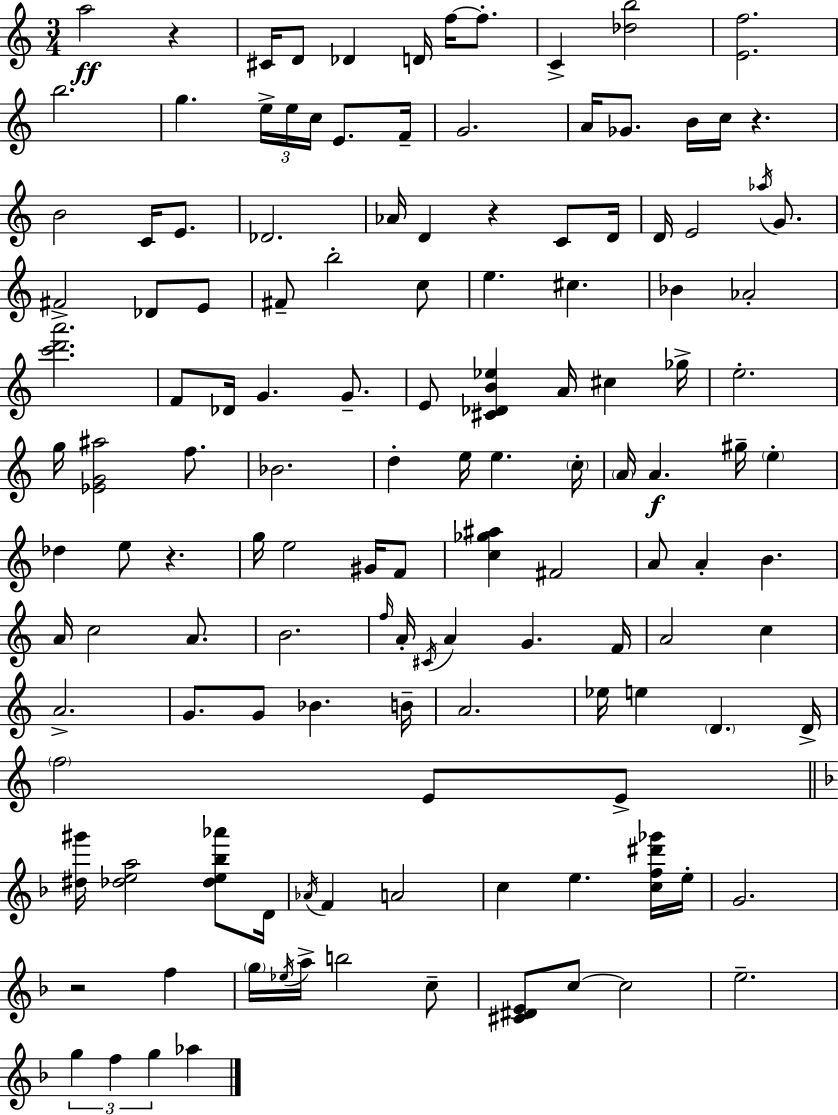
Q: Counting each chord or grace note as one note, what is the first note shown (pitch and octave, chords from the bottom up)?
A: A5